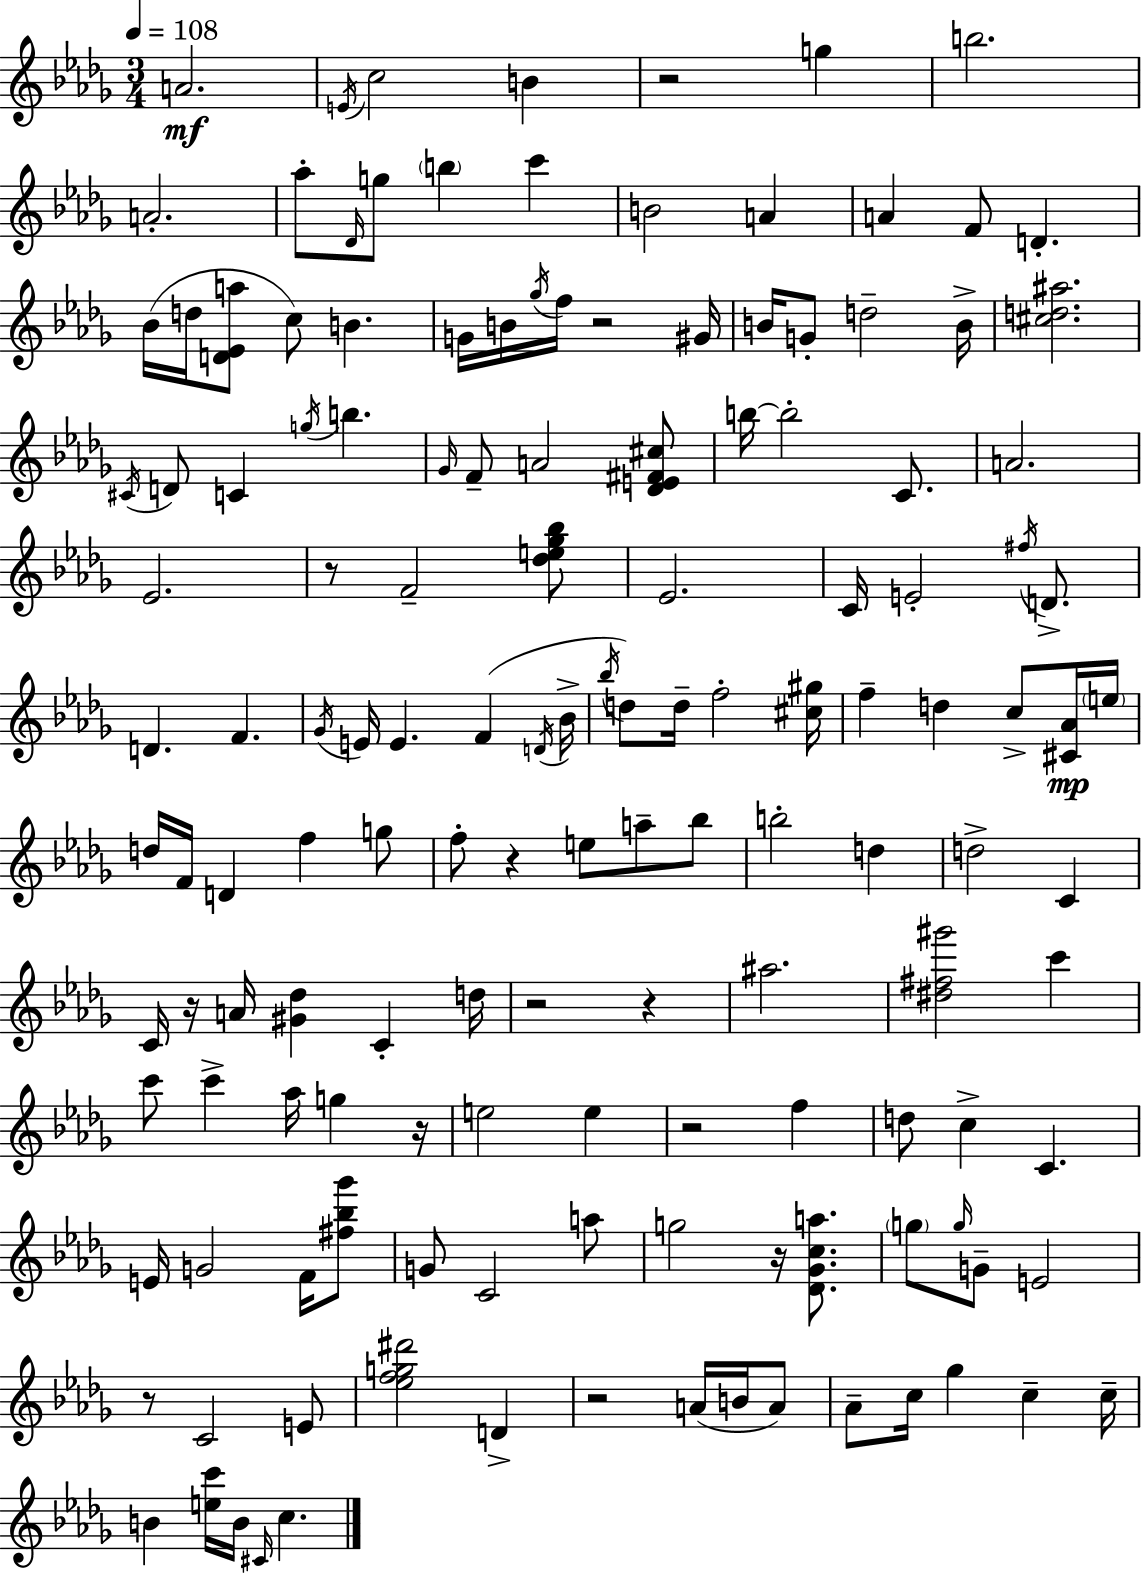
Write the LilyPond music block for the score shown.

{
  \clef treble
  \numericTimeSignature
  \time 3/4
  \key bes \minor
  \tempo 4 = 108
  a'2.\mf | \acciaccatura { e'16 } c''2 b'4 | r2 g''4 | b''2. | \break a'2.-. | aes''8-. \grace { des'16 } g''8 \parenthesize b''4 c'''4 | b'2 a'4 | a'4 f'8 d'4.-. | \break bes'16( d''16 <d' ees' a''>8 c''8) b'4. | g'16 b'16 \acciaccatura { ges''16 } f''16 r2 gis'16 | b'16 g'8-. d''2-- b'16-> | <cis'' d'' ais''>2. | \break \acciaccatura { cis'16 } d'8 c'4 \acciaccatura { g''16 } b''4. | \grace { ges'16 } f'8-- a'2 <des' e' fis' cis''>8 | b''16~ b''2-. c'8. | a'2. | \break ees'2. | r8 f'2-- <des'' e'' ges'' bes''>8 | ees'2. | c'16 e'2-. \acciaccatura { fis''16 } d'8.-> | \break d'4. f'4. | \acciaccatura { ges'16 } e'16 e'4. f'4( \acciaccatura { d'16 } bes'16-> | \acciaccatura { bes''16 } d''8) d''16-- f''2-. <cis'' gis''>16 | f''4-- d''4 c''8-> <cis' aes'>16\mp \parenthesize e''16 | \break d''16 f'16 d'4 f''4 g''8 | f''8-. r4 e''8 a''8-- bes''8 | b''2-. d''4 | d''2-> c'4 | \break c'16 r16 a'16 <gis' des''>4 c'4-. d''16 | r2 r4 | ais''2. | <dis'' fis'' gis'''>2 c'''4 | \break c'''8 c'''4-> aes''16 g''4 r16 | e''2 e''4 | r2 f''4 | d''8 c''4-> c'4. | \break e'16 g'2 f'16 <fis'' bes'' ges'''>8 | g'8 c'2 a''8 | g''2 r16 <des' ges' c'' a''>8. | \parenthesize g''8 \grace { g''16 } g'8-- e'2 | \break r8 c'2 e'8 | <ees'' f'' g'' dis'''>2 d'4-> | r2 a'16( b'16 a'8) | aes'8-- c''16 ges''4 c''4-- c''16-- | \break b'4 <e'' c'''>16 b'16 \grace { cis'16 } c''4. | \bar "|."
}